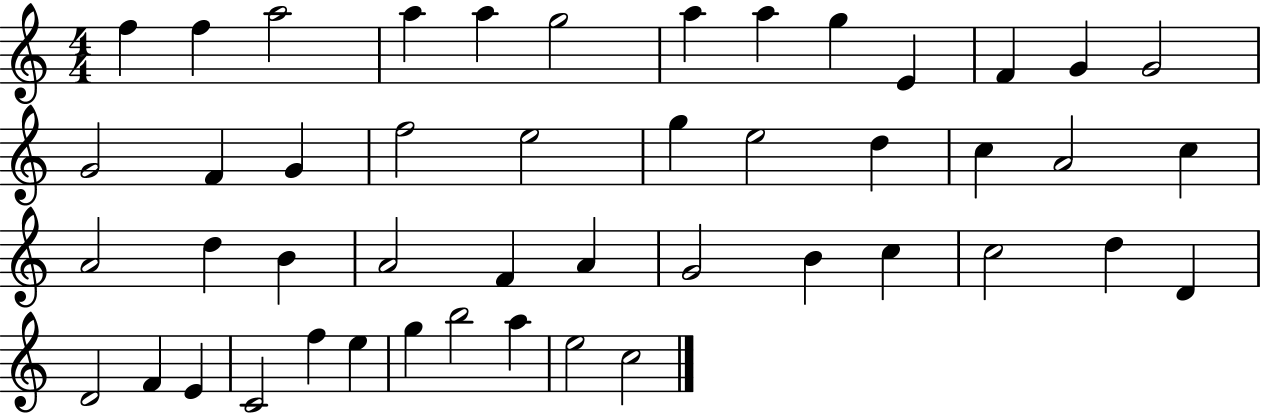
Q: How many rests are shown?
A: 0